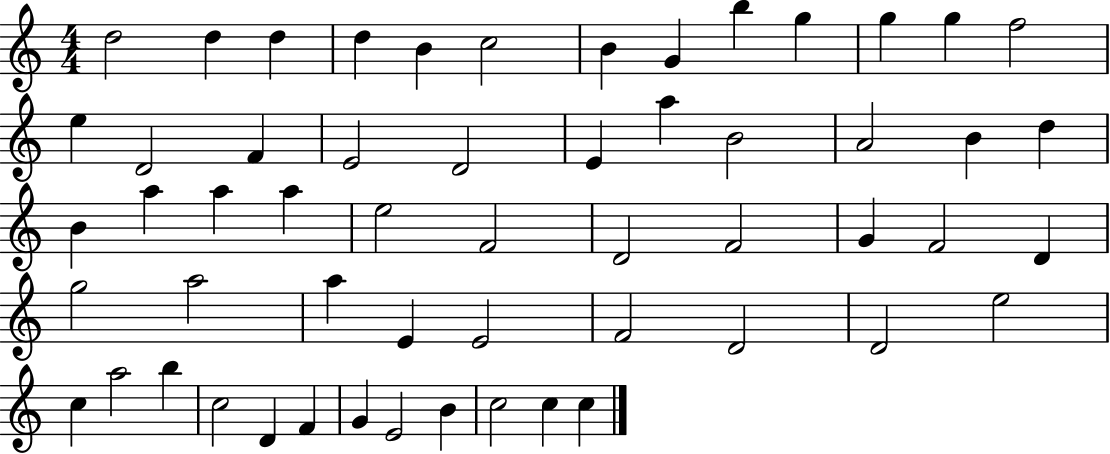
D5/h D5/q D5/q D5/q B4/q C5/h B4/q G4/q B5/q G5/q G5/q G5/q F5/h E5/q D4/h F4/q E4/h D4/h E4/q A5/q B4/h A4/h B4/q D5/q B4/q A5/q A5/q A5/q E5/h F4/h D4/h F4/h G4/q F4/h D4/q G5/h A5/h A5/q E4/q E4/h F4/h D4/h D4/h E5/h C5/q A5/h B5/q C5/h D4/q F4/q G4/q E4/h B4/q C5/h C5/q C5/q